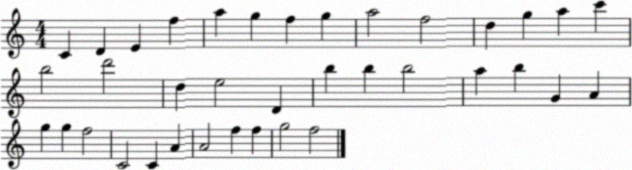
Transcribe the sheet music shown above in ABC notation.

X:1
T:
M:4/4
L:1/8
K:C
C2 D2 E2 f2 | a2 g2 f2 g2 | a4 f4 | d2 g2 a2 c'2 |
b4 d'4 | d2 e4 D2 | b2 b2 b4 | a2 b2 G2 A2 |
g2 g2 f4 | C4 C2 A2 | A4 f2 f2 | g4 f4 |]